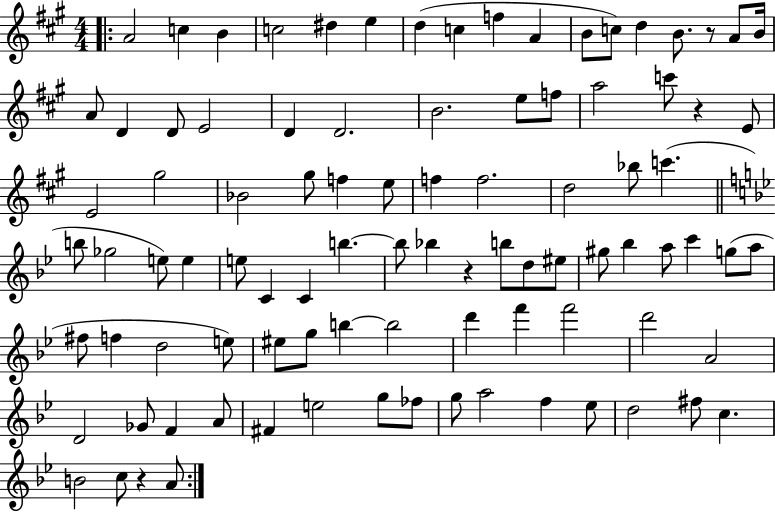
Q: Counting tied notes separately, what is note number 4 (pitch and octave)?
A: C5